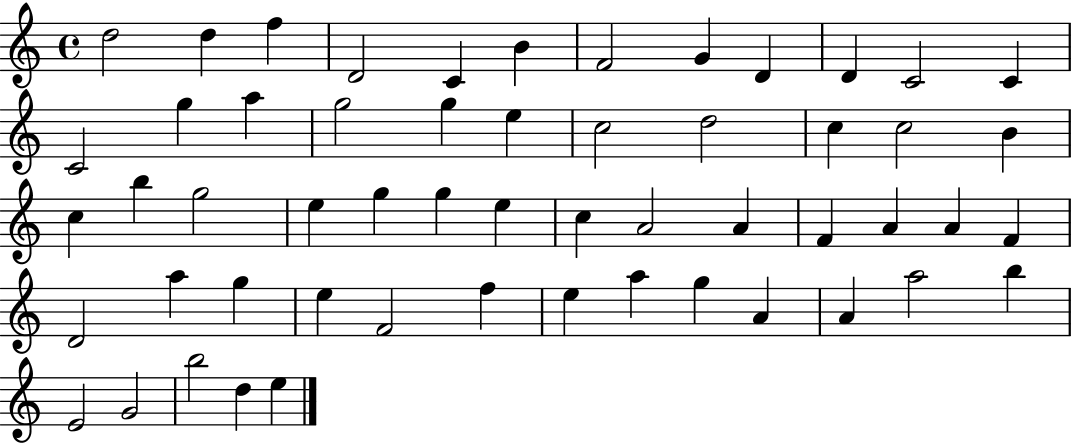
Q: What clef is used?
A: treble